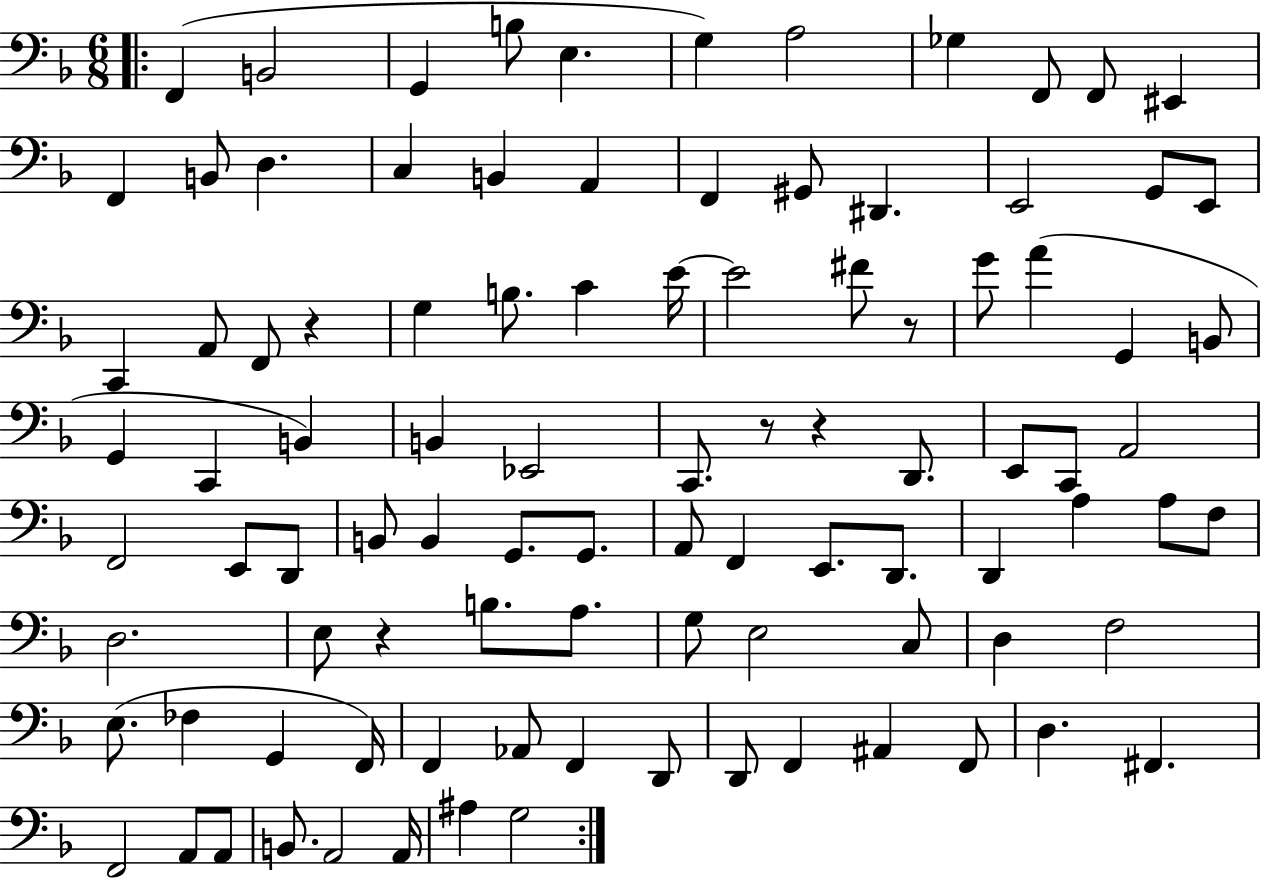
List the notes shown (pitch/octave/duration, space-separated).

F2/q B2/h G2/q B3/e E3/q. G3/q A3/h Gb3/q F2/e F2/e E#2/q F2/q B2/e D3/q. C3/q B2/q A2/q F2/q G#2/e D#2/q. E2/h G2/e E2/e C2/q A2/e F2/e R/q G3/q B3/e. C4/q E4/s E4/h F#4/e R/e G4/e A4/q G2/q B2/e G2/q C2/q B2/q B2/q Eb2/h C2/e. R/e R/q D2/e. E2/e C2/e A2/h F2/h E2/e D2/e B2/e B2/q G2/e. G2/e. A2/e F2/q E2/e. D2/e. D2/q A3/q A3/e F3/e D3/h. E3/e R/q B3/e. A3/e. G3/e E3/h C3/e D3/q F3/h E3/e. Fb3/q G2/q F2/s F2/q Ab2/e F2/q D2/e D2/e F2/q A#2/q F2/e D3/q. F#2/q. F2/h A2/e A2/e B2/e. A2/h A2/s A#3/q G3/h